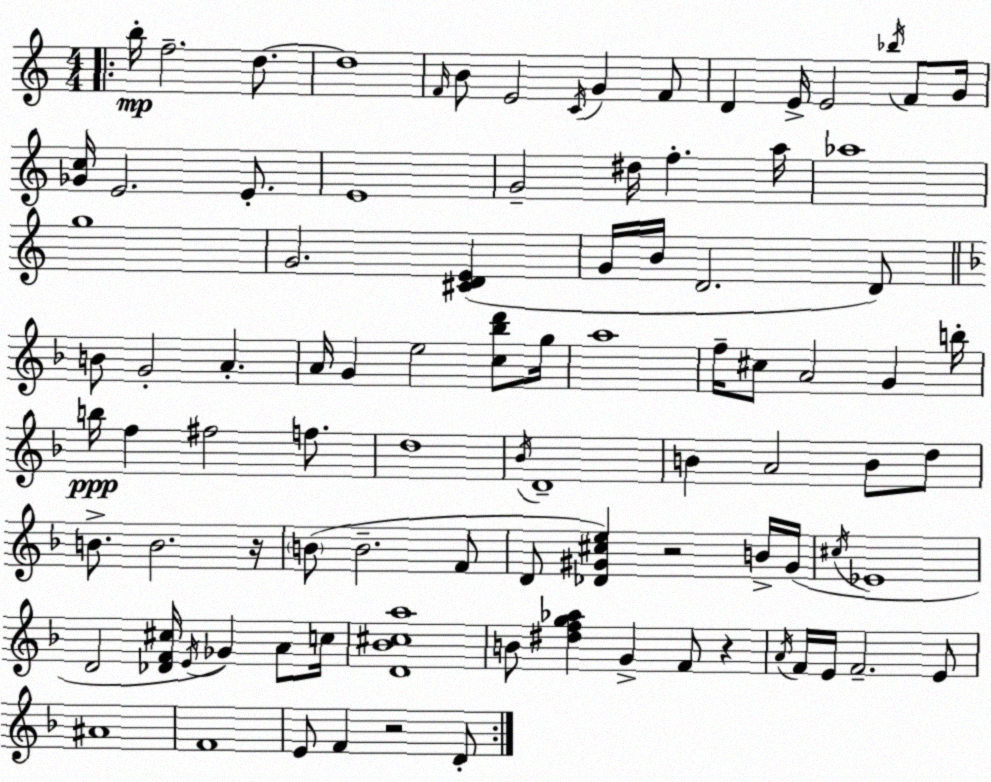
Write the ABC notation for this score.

X:1
T:
M:4/4
L:1/8
K:C
|: !mp!.b/2 !tenuto!f6 d3/2- | d8 | {F/2} B E4 {/C/2} G2 F | D2 !accent!E/2 E4 {/_b/2} F G/2 |
[_Gc]/2 E6 .E3/2 | E8 | !tenuto!G4 ^d/2 .f3 a/2 | _a8 |
g8 | G6 ([^CDE]2 | G/2 B/2 D6 D) ||
K:F
=B .G4 .A3 | A/2 G2 e4 [cbd'] g/2 | a8 | !tenuto!f/2 ^c A4 G2 .=b/2 |
!ppp!=b/2 f2 ^f4 =f3/2 | d8 | {/B/2} !tenuto!D8 | =B2 A4 =B d |
!accent!=B3/2 =B6 z/2 | (=B !tenuto!=B6 F | D [_D^G^ce]2) z4 !accent!=B/2 (^G/2 | {/^c/2} _E8 |
D4 [_DF^c]/2 {/E/2} _G2) A =c/2 | [DB^ca]8 | =B [^dfg_a]2 !accent!G2 F z2 | {/A/2} F/2 E/2 !tenuto!F6 E |
^A8 | F8 | E F2 z4 .D :|